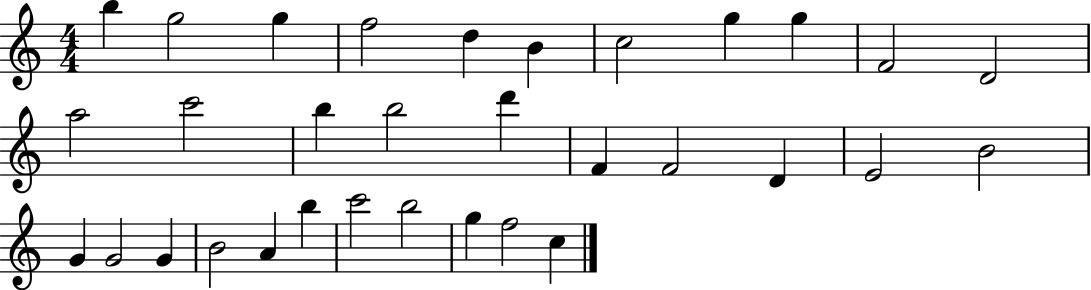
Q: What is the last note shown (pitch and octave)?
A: C5